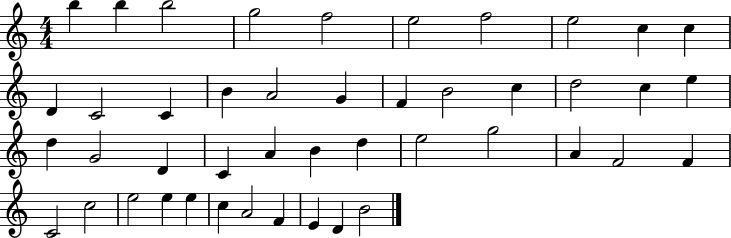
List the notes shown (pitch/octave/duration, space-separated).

B5/q B5/q B5/h G5/h F5/h E5/h F5/h E5/h C5/q C5/q D4/q C4/h C4/q B4/q A4/h G4/q F4/q B4/h C5/q D5/h C5/q E5/q D5/q G4/h D4/q C4/q A4/q B4/q D5/q E5/h G5/h A4/q F4/h F4/q C4/h C5/h E5/h E5/q E5/q C5/q A4/h F4/q E4/q D4/q B4/h